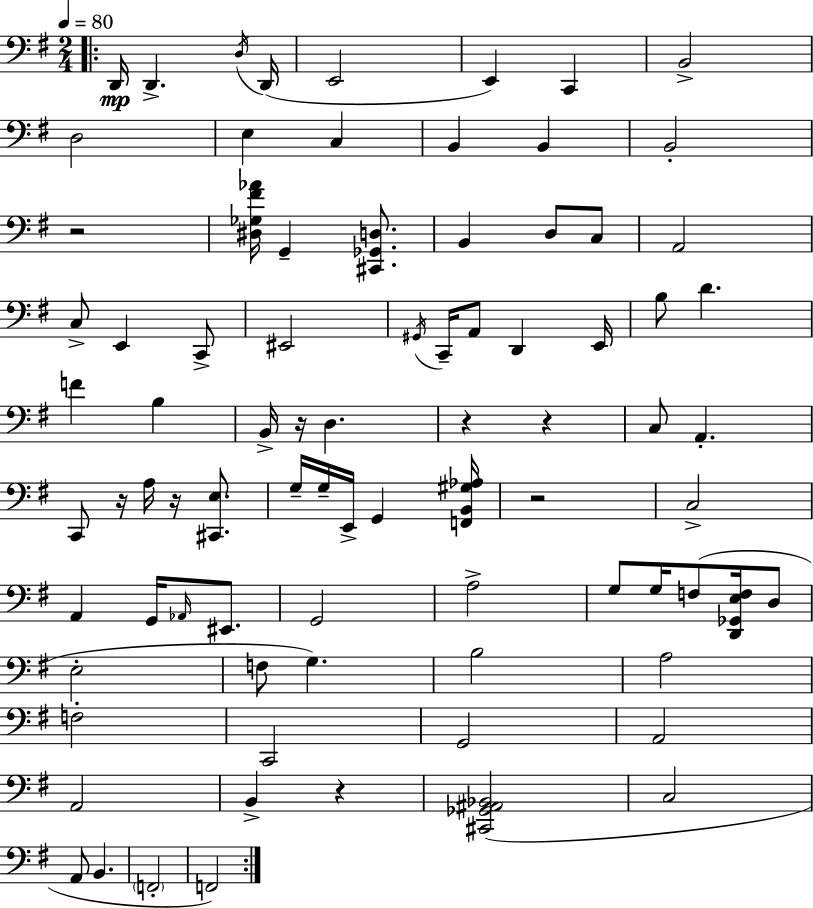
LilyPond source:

{
  \clef bass
  \numericTimeSignature
  \time 2/4
  \key g \major
  \tempo 4 = 80
  \repeat volta 2 { \bar ".|:" d,16\mp d,4.-> \acciaccatura { d16 } d,16( | e,2 | e,4) c,4 | b,2-> | \break d2 | e4 c4 | b,4 b,4 | b,2-. | \break r2 | <dis ges fis' aes'>16 g,4-- <cis, ges, d>8. | b,4 d8 c8 | a,2 | \break c8-> e,4 c,8-> | eis,2 | \acciaccatura { gis,16 } c,16-- a,8 d,4 e,16 | b8 d'4. | \break f'4 b4 | b,16-> r16 d4. | r4 r4 | c8 a,4.-. | \break c,8 r16 a16 r16 <cis, e>8. | g16-- g16-- e,16-> g,4 <f, b, gis aes>16 | r2 | c2-> | \break a,4 g,16 \grace { aes,16 } eis,8. | g,2 | a2-> | g8 g16 f8( <d, ges, e f>16 d8 | \break e2-. | f8 g4.) | b2 | a2 | \break f2-. | c,2 | g,2 | a,2 | \break a,2 | b,4-> r4 | <cis, ges, ais, bes,>2( | c2 | \break a,8 b,4. | \parenthesize f,2-. | f,2) | }
}